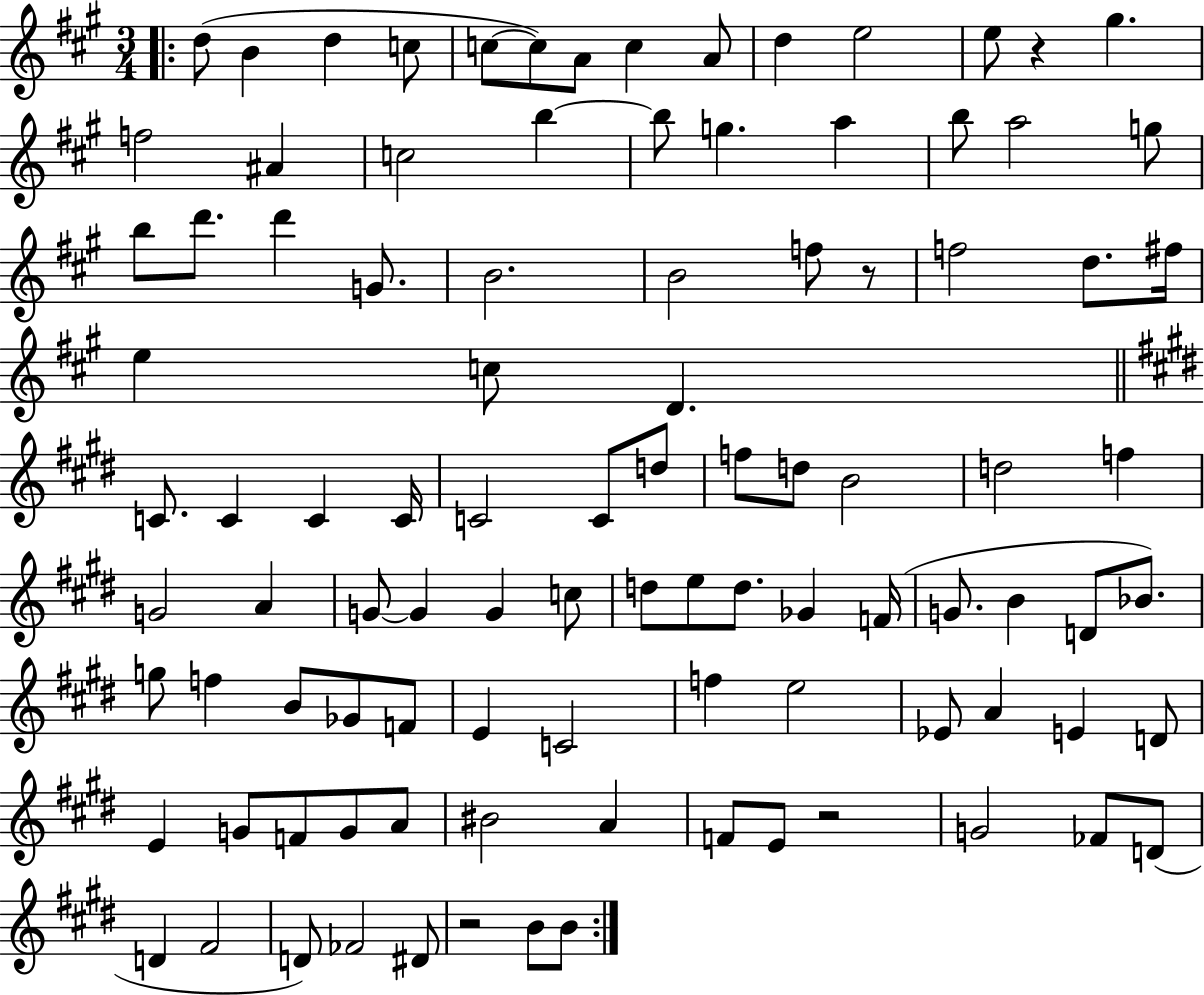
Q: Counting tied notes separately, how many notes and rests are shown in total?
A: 99